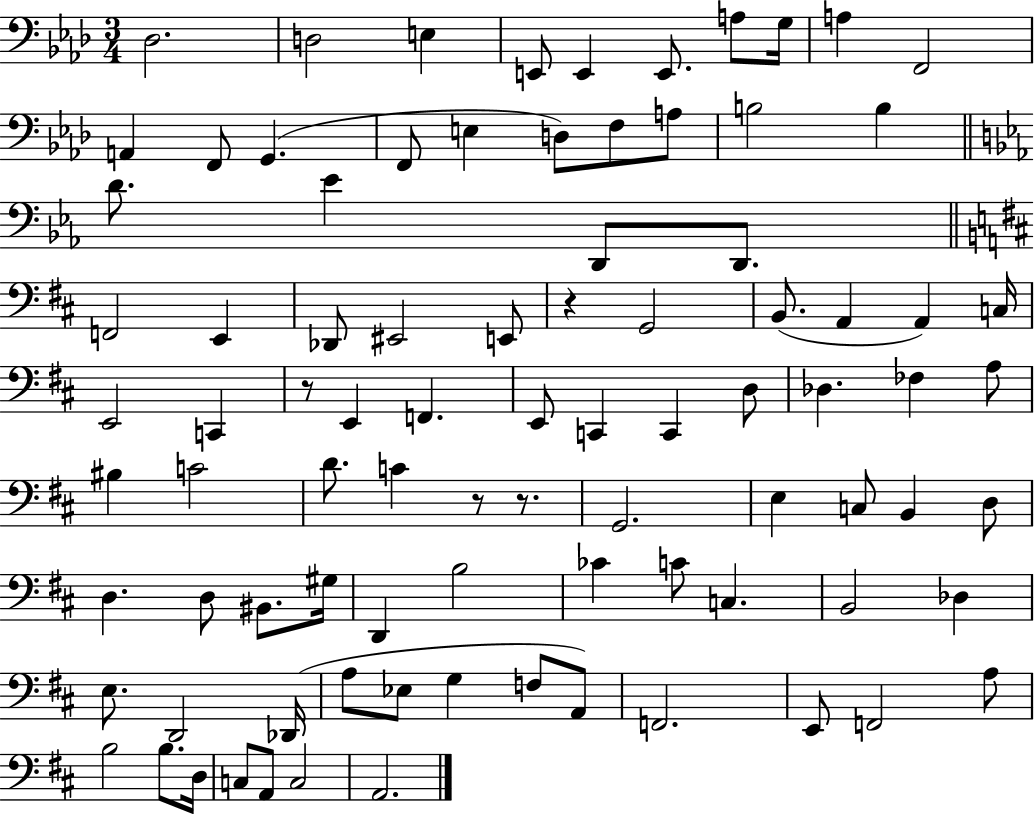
Db3/h. D3/h E3/q E2/e E2/q E2/e. A3/e G3/s A3/q F2/h A2/q F2/e G2/q. F2/e E3/q D3/e F3/e A3/e B3/h B3/q D4/e. Eb4/q D2/e D2/e. F2/h E2/q Db2/e E#2/h E2/e R/q G2/h B2/e. A2/q A2/q C3/s E2/h C2/q R/e E2/q F2/q. E2/e C2/q C2/q D3/e Db3/q. Fb3/q A3/e B#3/q C4/h D4/e. C4/q R/e R/e. G2/h. E3/q C3/e B2/q D3/e D3/q. D3/e B#2/e. G#3/s D2/q B3/h Cb4/q C4/e C3/q. B2/h Db3/q E3/e. D2/h Db2/s A3/e Eb3/e G3/q F3/e A2/e F2/h. E2/e F2/h A3/e B3/h B3/e. D3/s C3/e A2/e C3/h A2/h.